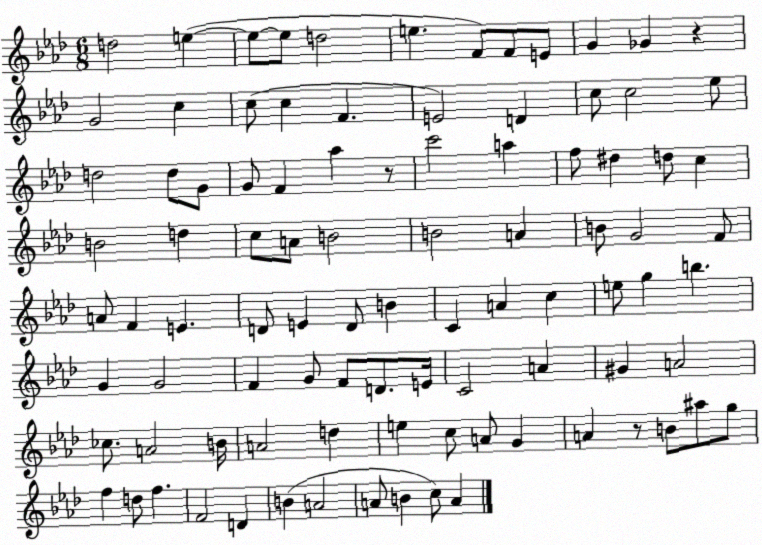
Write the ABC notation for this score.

X:1
T:
M:6/8
L:1/8
K:Ab
=d4 (=e2- | =e- =e =d4 | =e3 F) F =E | G2 _G2 z2 |
G4 c2 | (c c2 F3 | =E4) =D2 | c c4 e |
=d4 =d G | G F2 a2 z | c'4 =a2 | f ^d2 =d c2 |
=B4 =d2 | c =A =B4 | =B4 =A2 | =B G4 F |
=A F2 =E3 | =D =E2 =D =B2 | C2 =A2 c2 | =e g2 =b3 |
G2 G4 | F2 G F =D3/2 =E/2 | C4 =A2 | ^G2 =A4 |
_c3/2 =A4 =B/2 | =A4 =d2 | =e2 c =A G2 | =A2 z =B ^a g |
f2 =d f3 | F4 =D2 | (=B2 =A4 | =A =B2 c) =A2 |]